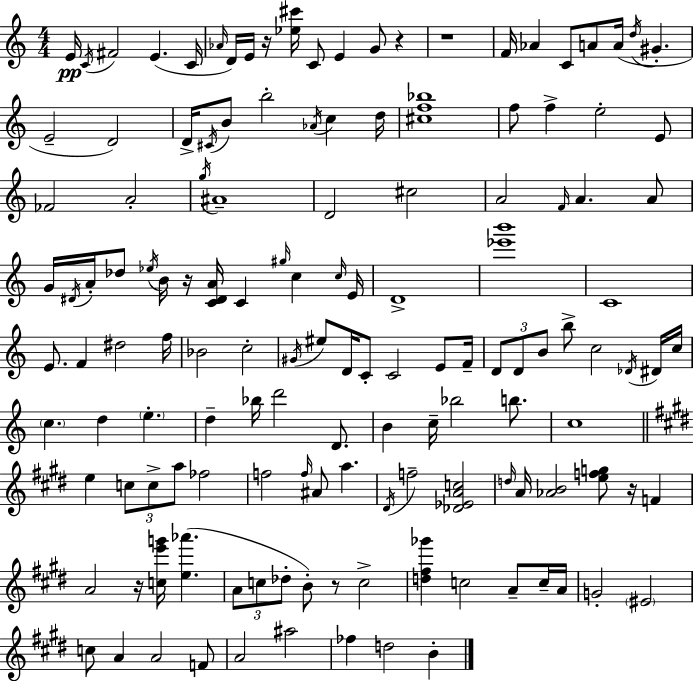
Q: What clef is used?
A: treble